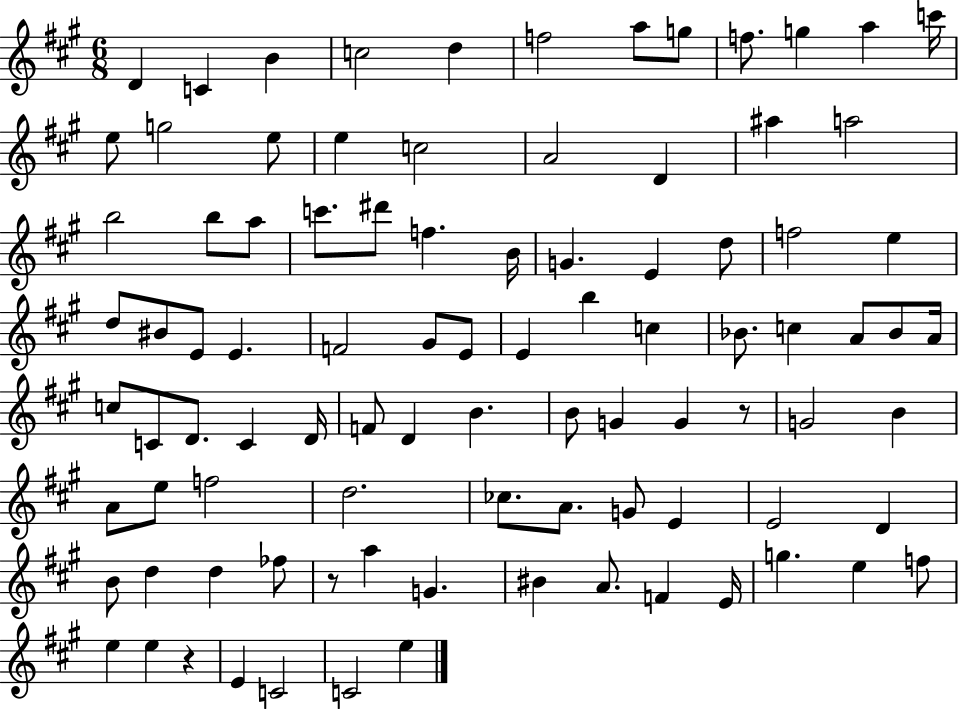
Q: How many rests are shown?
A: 3